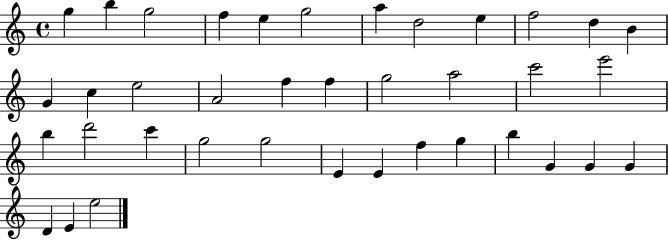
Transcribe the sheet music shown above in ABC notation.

X:1
T:
M:C
L:1/8
K:C
g2 b2 g4 | f2 e2 g4 | a2 d4 e2 | f4 d2 B2 |
G2 c2 e4 | A4 f2 f2 | g4 a4 | c'4 e'4 |
b2 d'4 c'2 | g4 g4 | E2 E2 f2 g2 | b2 G2 G2 G2 |
D2 E2 e4 |]